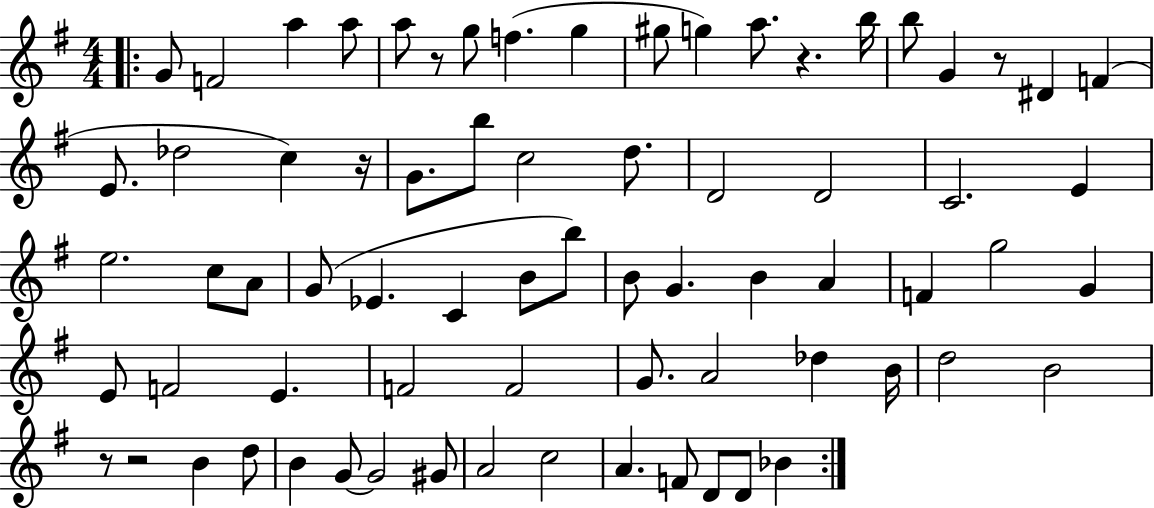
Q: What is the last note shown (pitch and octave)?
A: Bb4